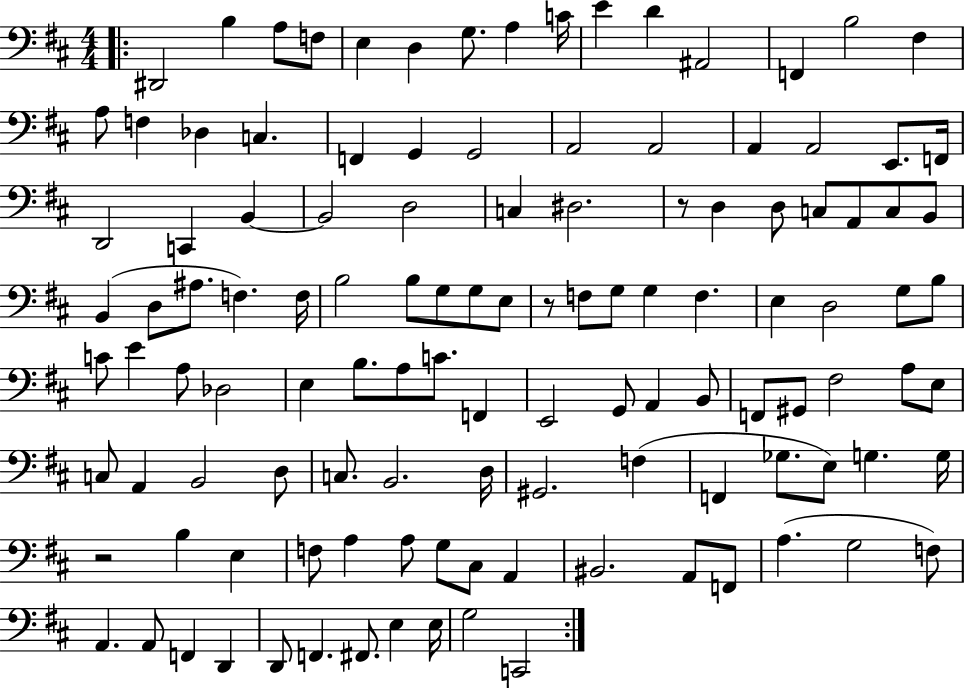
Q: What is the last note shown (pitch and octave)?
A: C2